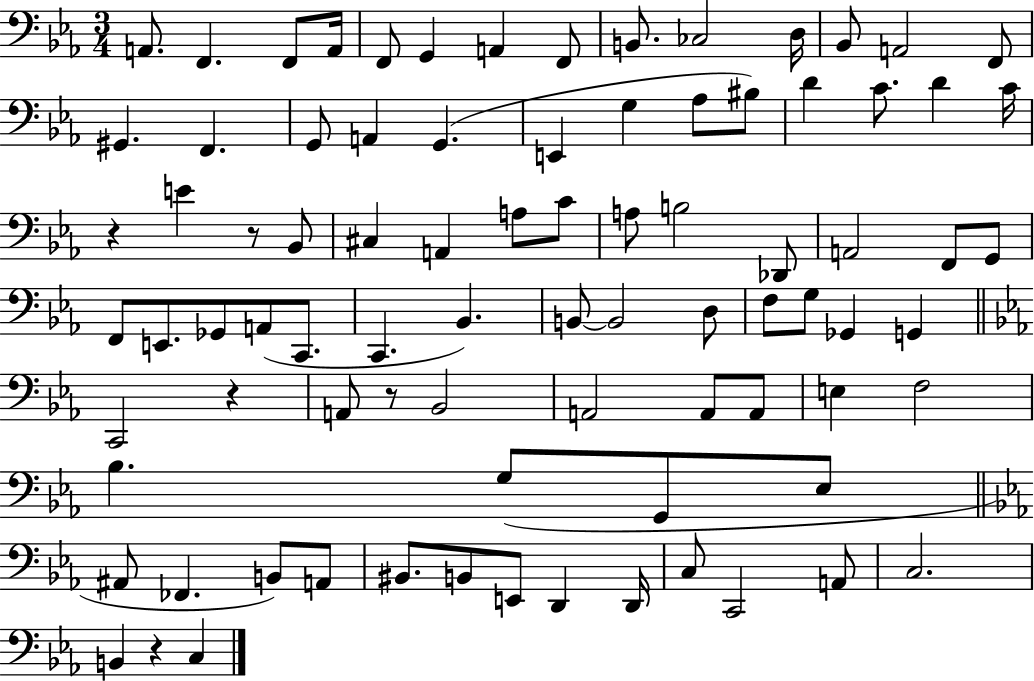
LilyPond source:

{
  \clef bass
  \numericTimeSignature
  \time 3/4
  \key ees \major
  a,8. f,4. f,8 a,16 | f,8 g,4 a,4 f,8 | b,8. ces2 d16 | bes,8 a,2 f,8 | \break gis,4. f,4. | g,8 a,4 g,4.( | e,4 g4 aes8 bis8) | d'4 c'8. d'4 c'16 | \break r4 e'4 r8 bes,8 | cis4 a,4 a8 c'8 | a8 b2 des,8 | a,2 f,8 g,8 | \break f,8 e,8. ges,8 a,8( c,8. | c,4. bes,4.) | b,8~ b,2 d8 | f8 g8 ges,4 g,4 | \break \bar "||" \break \key c \minor c,2 r4 | a,8 r8 bes,2 | a,2 a,8 a,8 | e4 f2 | \break bes4. g8( g,8 ees8 | \bar "||" \break \key ees \major ais,8 fes,4. b,8) a,8 | bis,8. b,8 e,8 d,4 d,16 | c8 c,2 a,8 | c2. | \break b,4 r4 c4 | \bar "|."
}